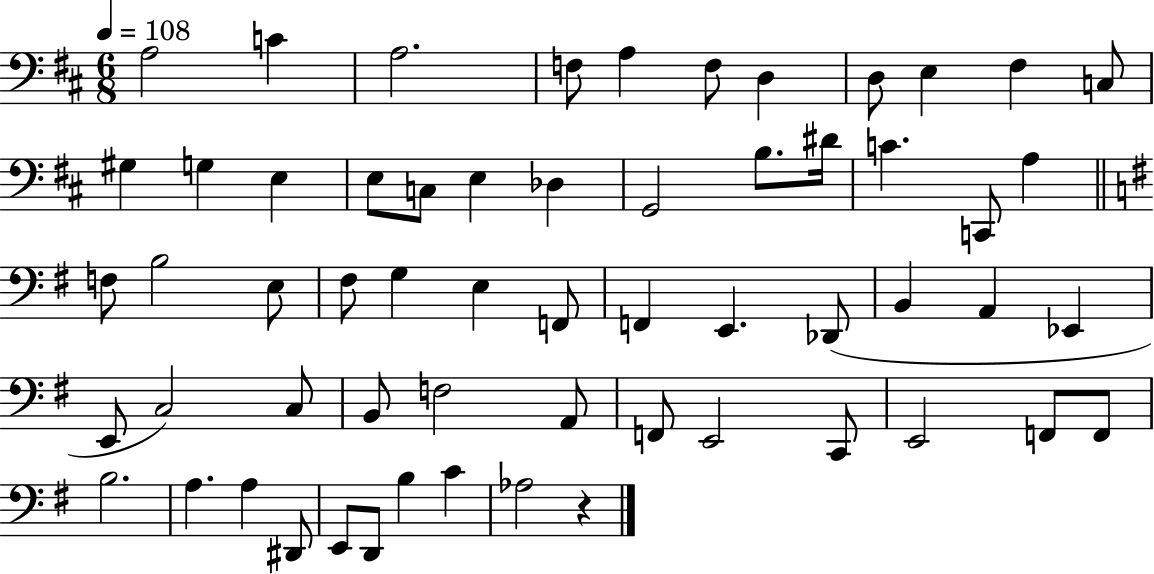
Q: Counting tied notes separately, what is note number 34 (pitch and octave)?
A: Db2